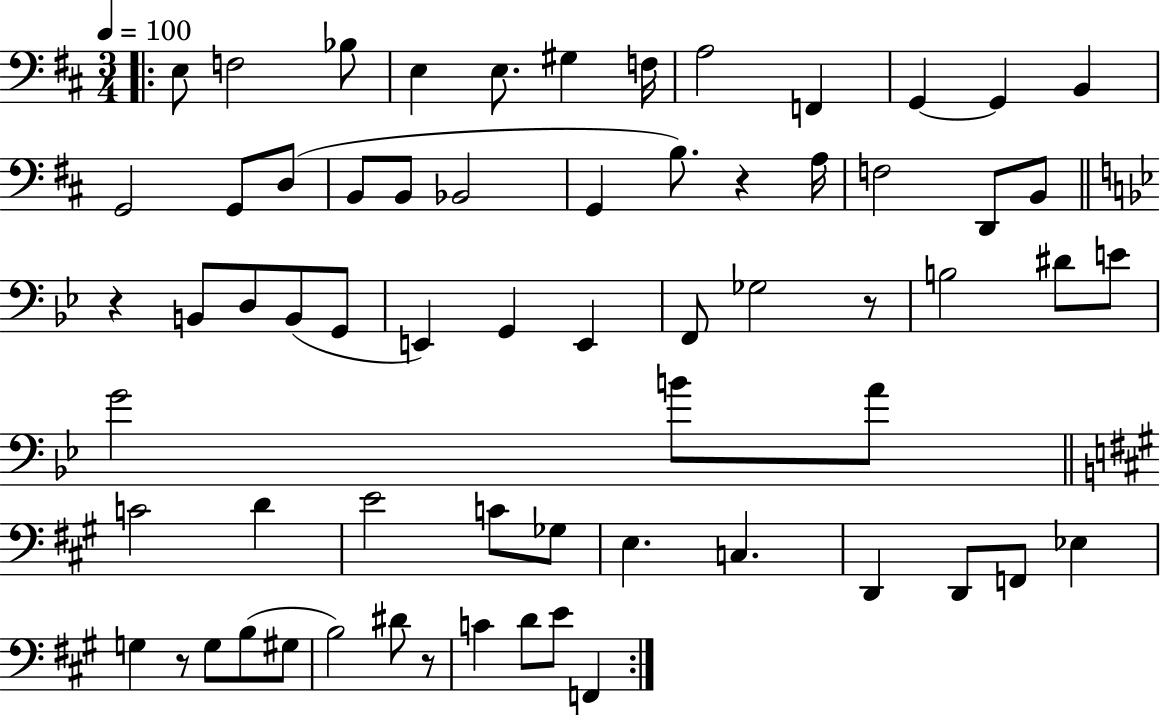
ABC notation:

X:1
T:
M:3/4
L:1/8
Q:1/4=100
K:D clef=bass
|: E, =F,4 _B, | E,2 E,3/2 ^G,2 =F,/2 | A,4 =F,,2 | G,,2- G,,2 B,,2 |
G,,4 G,, (D, | B,, B,, _B,,4 | G,,2 B,3/2) z2 A,/2 | =F,4 D,, B,, ||
K:Bb clef=bass
z2 =B,, D, (=B,, G,, | =E,,2) G,,2 =E,,2 | F,, _G,4 z | =B,4 ^D =E |
G4 =B A ||
K:A clef=bass
=C4 D2 | E4 =C _G, | E,3 =C,3 | D,,2 D,, =F,, _E,2 |
=G,2 z =G, (B, ^G, | B,4) ^D z | =C2 D E =F,,2 :|